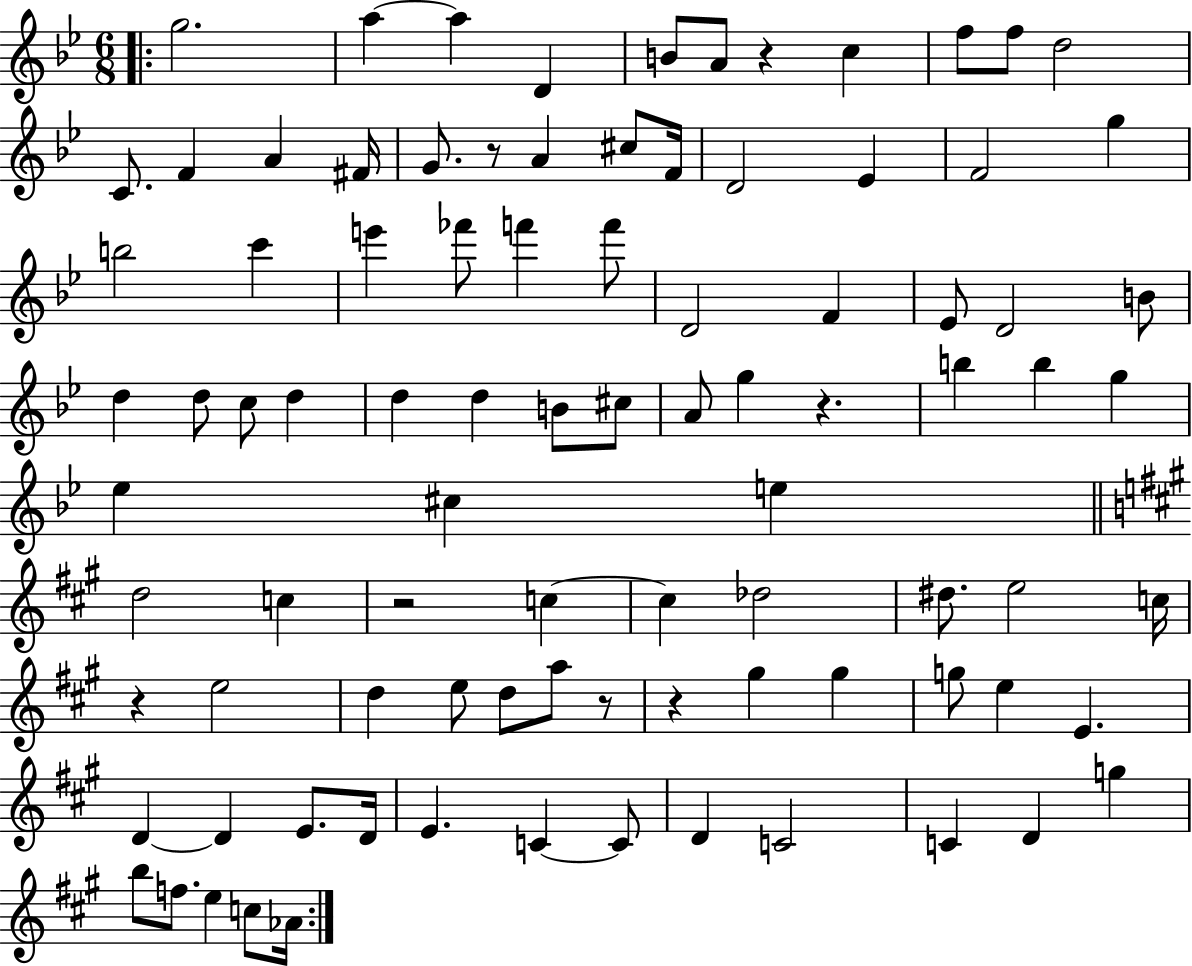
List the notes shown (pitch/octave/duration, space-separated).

G5/h. A5/q A5/q D4/q B4/e A4/e R/q C5/q F5/e F5/e D5/h C4/e. F4/q A4/q F#4/s G4/e. R/e A4/q C#5/e F4/s D4/h Eb4/q F4/h G5/q B5/h C6/q E6/q Fb6/e F6/q F6/e D4/h F4/q Eb4/e D4/h B4/e D5/q D5/e C5/e D5/q D5/q D5/q B4/e C#5/e A4/e G5/q R/q. B5/q B5/q G5/q Eb5/q C#5/q E5/q D5/h C5/q R/h C5/q C5/q Db5/h D#5/e. E5/h C5/s R/q E5/h D5/q E5/e D5/e A5/e R/e R/q G#5/q G#5/q G5/e E5/q E4/q. D4/q D4/q E4/e. D4/s E4/q. C4/q C4/e D4/q C4/h C4/q D4/q G5/q B5/e F5/e. E5/q C5/e Ab4/s